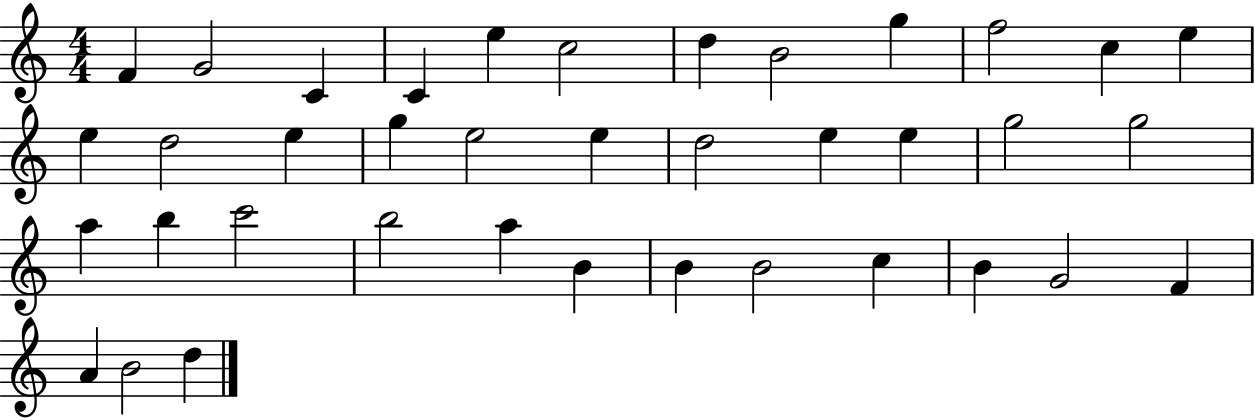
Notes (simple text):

F4/q G4/h C4/q C4/q E5/q C5/h D5/q B4/h G5/q F5/h C5/q E5/q E5/q D5/h E5/q G5/q E5/h E5/q D5/h E5/q E5/q G5/h G5/h A5/q B5/q C6/h B5/h A5/q B4/q B4/q B4/h C5/q B4/q G4/h F4/q A4/q B4/h D5/q